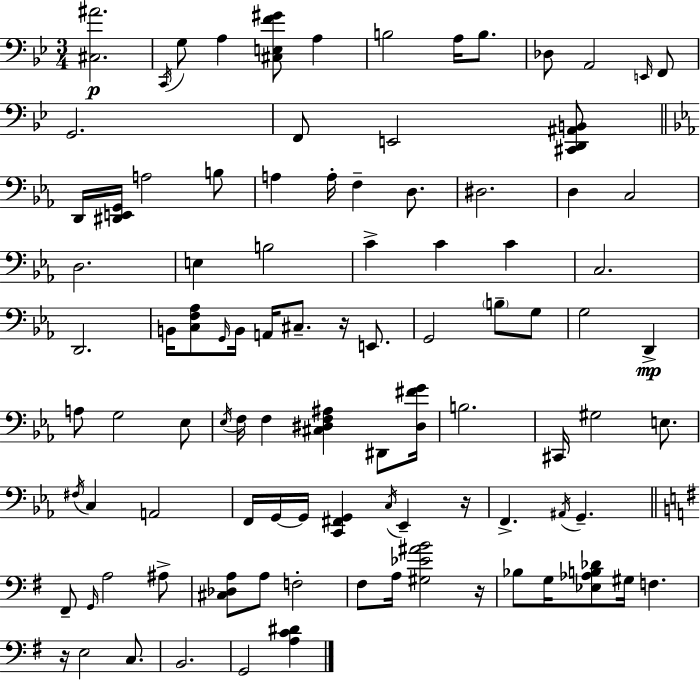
X:1
T:
M:3/4
L:1/8
K:Bb clef=bass
!p![^C,^A]6 | {/C,,/2} G, A,2 [^C,=E,F^G] A,2 | =B,4 A,/2 =B,3/2 | _D, A,,4 {=E,,/2} F,, |
G,,6 | F,, =E,,4 [^C,,D,,^A,,=B,,] ||
K:Eb clef=bass
D,,/2 [^D,,=E,,G,,]/2 =A,4 =B, | =A,2 .=A,/2 !tenuto!F,2 D,3/2 | ^D,6 | D,2 C,4 |
D,6 | =E,2 =B,4 | !accent!C2 C2 C2 | C,6 |
D,,6 | =B,,/2 [C,F,A,] {G,,/2} =B,,/2 =A,,/2 !tenuto!^C,3/2 z/2 =E,,3/2 | G,,4 !tenuto!=B, G, | G,4 !mp!!accent!D,,2 |
=A, G,4 E, | {/E,/2} F,/2 F,2 [^C,^D,F,^A,]2 ^D,, [^D,^FG]/2 | =B,6 | ^C,,/2 ^G,4 =E,3/2 |
{/^F,/2} C,2 =A,,4 | F,,/2 G,,/2- G,,/2 [C,,^F,,G,,]2 {/C,/2} !tenuto!E,,2 z/2 | !accent!F,,3 {/^A,,/2} !tenuto!G,,3 ||
K:G clef=bass
!tenuto!F,, {G,,/2} A,4 !accent!^A, | [^C,_D,A,] A, .=F,4 | F, A,/2 [^G,_E^AB]4 z/2 | _B, G,/2 [_E,_A,=B,_D] ^G,/2 =F,3 |
z/2 E,4 C,3/2 | B,,6 | G,,4 [A,C^D]2 |]